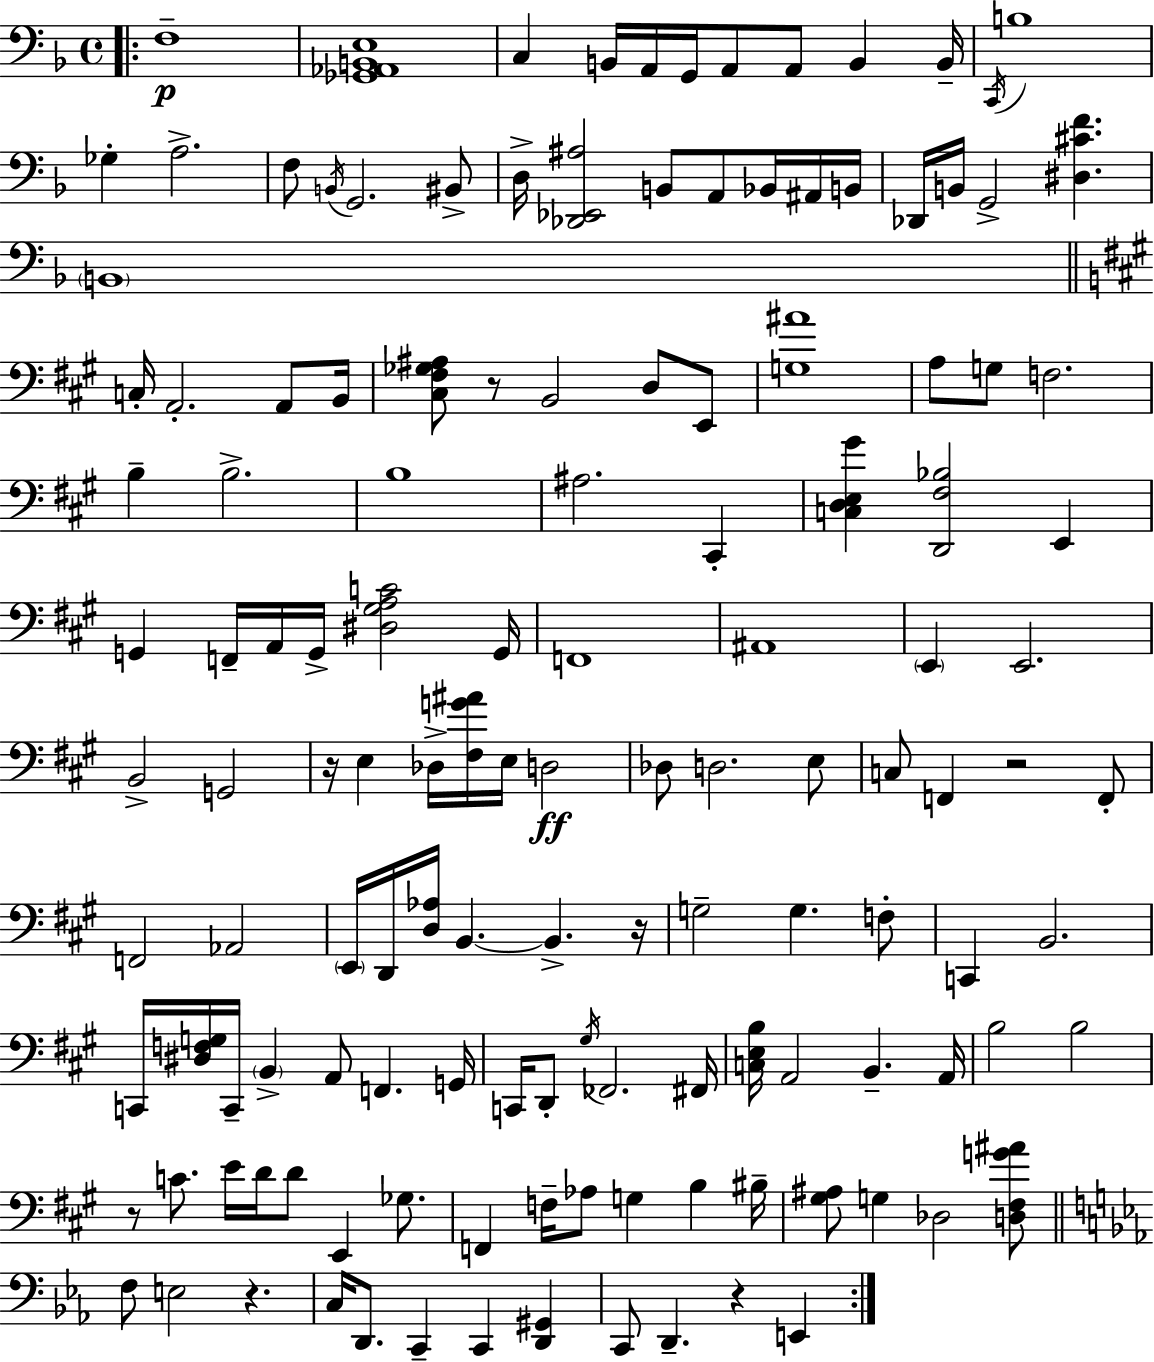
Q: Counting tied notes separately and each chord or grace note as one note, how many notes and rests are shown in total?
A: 136